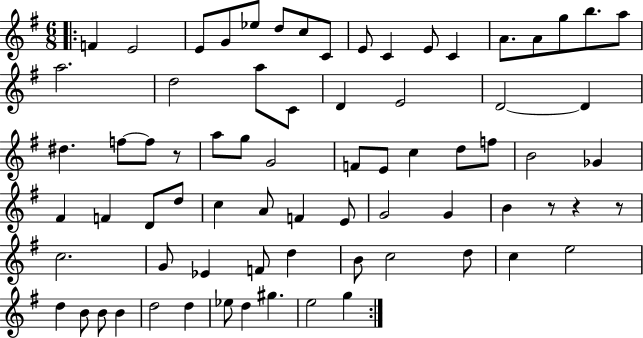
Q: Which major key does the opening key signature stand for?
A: G major